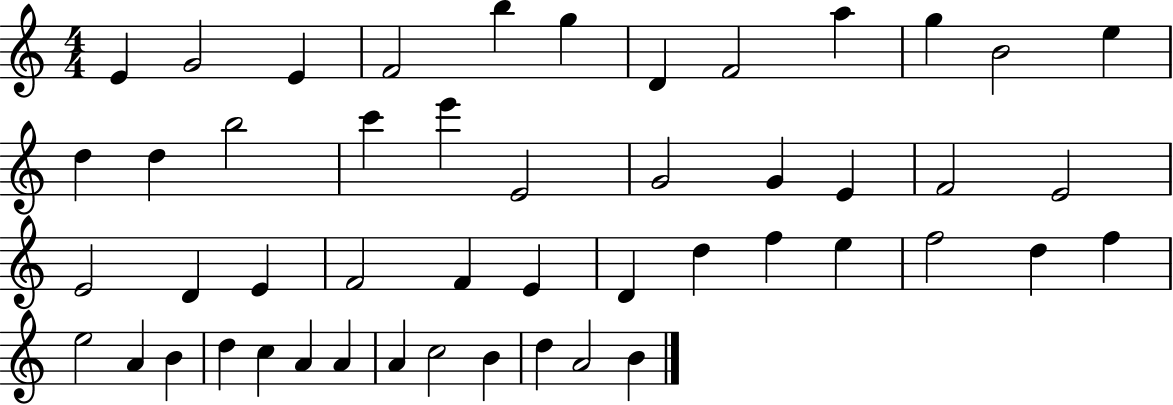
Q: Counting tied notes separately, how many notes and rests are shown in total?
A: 49